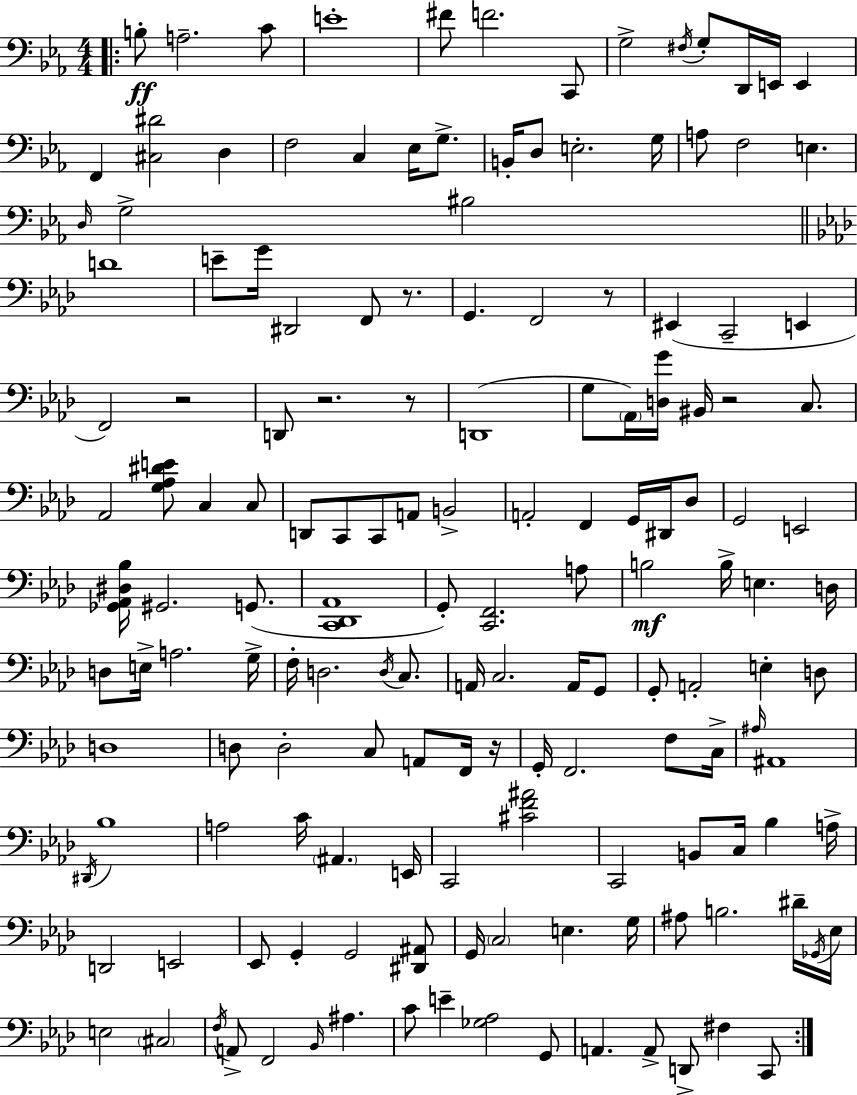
X:1
T:
M:4/4
L:1/8
K:Cm clef=bass
|: !ff!.=B, !tenuto!=A,6 C | .=E8 | ^F =F6 C,, | !accent!G,4 {/^F,/2} .G, D,,/2 =E,,/2 =E,,2 |
F,,2 [^C,^D]4 =D,2 | F,4 C,2 E,/2 !accent!G,3/2 | .=B,,/2 D, .=E,6 G,/2 | =A, F,4 =E,3 |
{D,/2} !accent!G,4 ^B,4 ||
K:Fm clef=bass
=D8 | !tenuto!=E G/2 ^D,,4 F,, z3/2 | G,,3 F,,4 z | (^E,,2 !tenuto!C,,4 =E,,2 |
F,,4) z4 | =D,, z6 z | (=D,,8 | G, A,,/2) [=D,G]/2 ^B,,/2 z4 C,3/2 |
A,,4 [G,A,^D=E] C,2 C, | =D,, C,, C,, =A,, !accent!=B,,4 | .=A,,4 F,,2 G,,/2 ^D,,/2 _D, | G,,4 =E,,4 |
[_G,,A,,^D,B,]/2 ^G,,6 (=G,,3/2 | [C,,D,,A,,]8 | .G,,) [C,,F,,]6 =A, | !mf!=B,4 !accent!=B,/2 =E,3 =D,/2 |
=D, !accent!=E,/2 =A,6 !accent!G,/2 | .F,/2 =D,6 {/=D,/2} C,3/2 | =A,,/2 C,6 =A,,/2 G,, | .G,, .=A,,4 .=E,2 =D, |
=D,8 | =D, .=D,4 C, =A,, F,,/2 z/2 | .G,,/2 F,,6 F, !accent!C,/2 | {^A,/2} ^A,,8 |
{/^D,,/2} B,8 | =A,4 C/2 ^A,,3 =E,,/2 | C,,4 [^CF^A]4 | C,,4 =B,, C,/2 _B,2 !accent!=A,/2 |
=D,,4 =E,,4 | E,, .G,,2 G,,4 [^D,,^A,,] | G,,/2 C,4 =E,3 G,/2 | ^A, =B,6 !tenuto!^D/2 {/_G,,/2} E,/2 |
=E,4 ^C,4 | {/F,/2} !accent!=A,, F,,4 {B,,/2} ^A,3 | C !tenuto!=E2 [_G,A,]4 =G,, | =A,,3 !accent!=A,, !accent!=D,, ^F,2 C,, :|